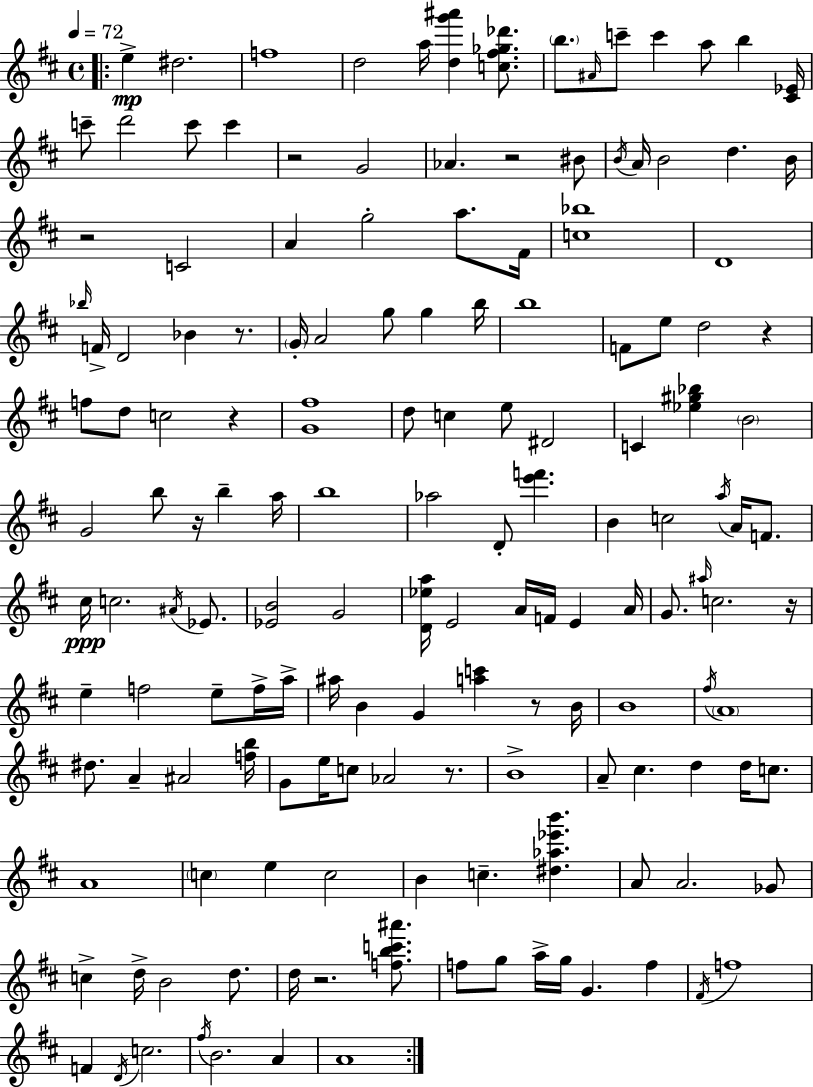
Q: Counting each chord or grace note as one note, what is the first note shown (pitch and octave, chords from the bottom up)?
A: E5